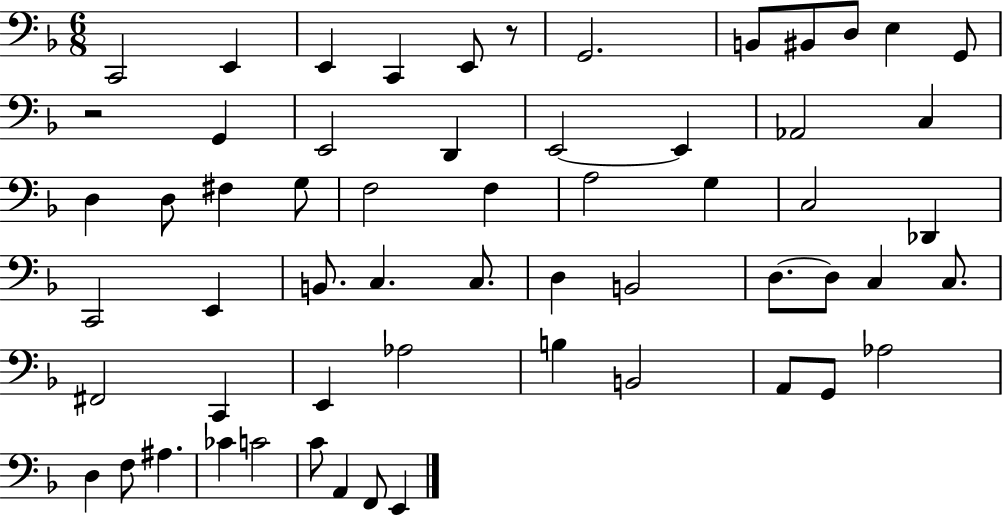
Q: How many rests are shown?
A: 2